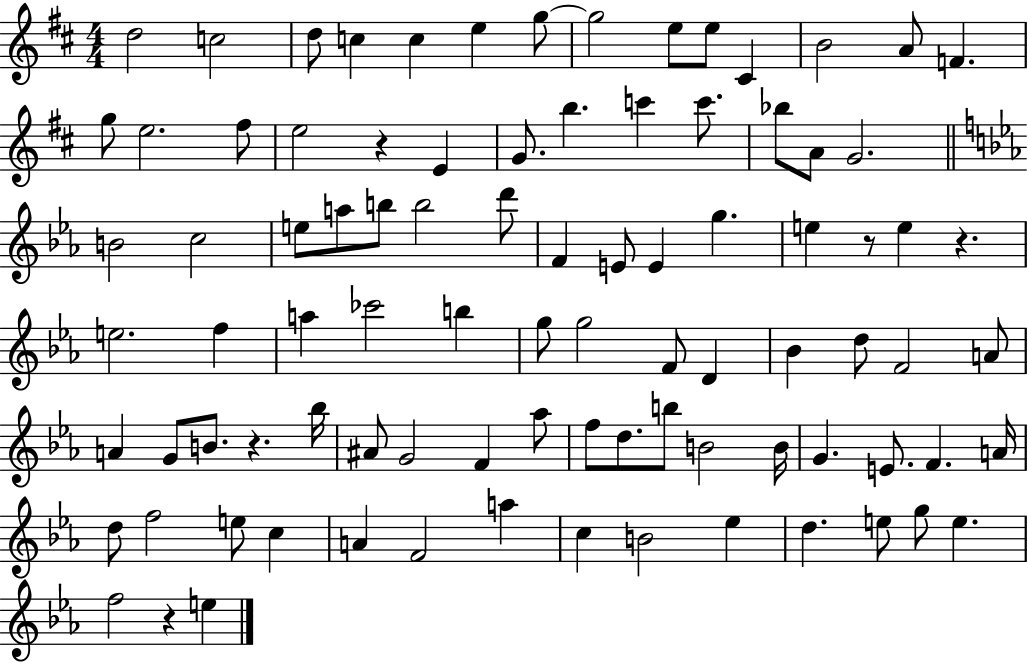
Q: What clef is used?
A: treble